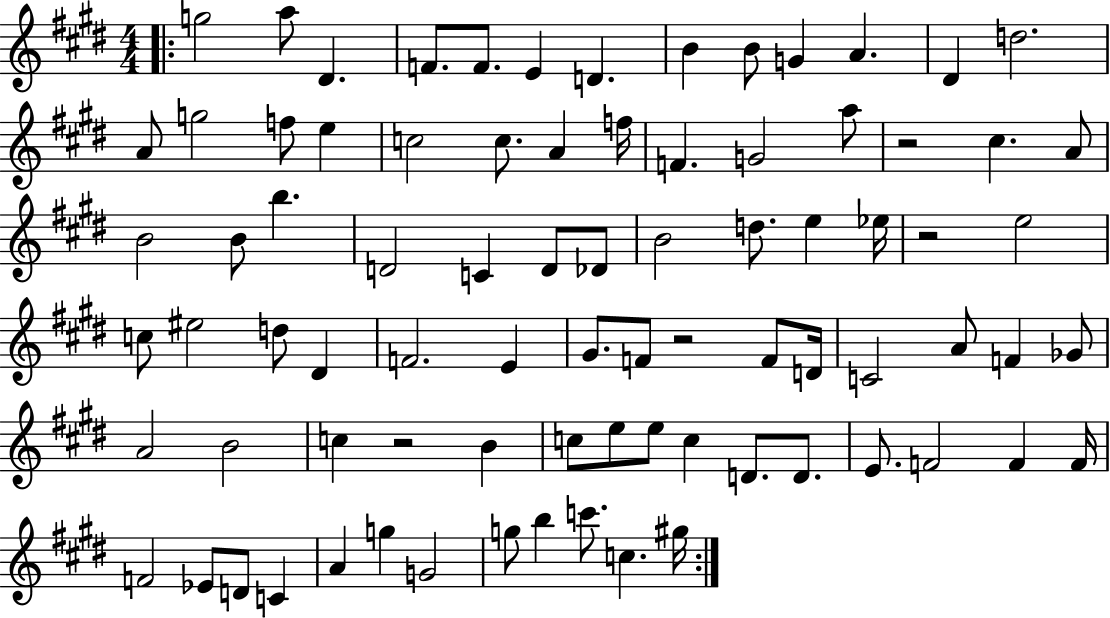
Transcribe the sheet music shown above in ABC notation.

X:1
T:
M:4/4
L:1/8
K:E
|: =g4 a D3 | =F3/2 =F3/2 E2 =D3 | B2 B =G2 A3 | D2 =d6 |
A =g4 =f e2 | =c4 =c3/2 A2 =f/2 | =F3 =G4 a | z4 c3 A |
B4 B b3 | =D4 =C2 =D _D | B4 =d3/2 e2 _e/2 | z4 e4 |
=c ^e4 =d ^D2 | =F6 E2 | G3/2 =F z4 =F =D/2 | =C4 A =F2 _G |
A4 B4 | =c2 z4 B2 | =c e e =c2 =D3/2 =D3/2 | E3/2 =F4 =F2 =F/2 |
=F4 _E =D =C2 | A2 =g2 =G4 | =g b2 =c'3/2 =c3 ^g/2 :|